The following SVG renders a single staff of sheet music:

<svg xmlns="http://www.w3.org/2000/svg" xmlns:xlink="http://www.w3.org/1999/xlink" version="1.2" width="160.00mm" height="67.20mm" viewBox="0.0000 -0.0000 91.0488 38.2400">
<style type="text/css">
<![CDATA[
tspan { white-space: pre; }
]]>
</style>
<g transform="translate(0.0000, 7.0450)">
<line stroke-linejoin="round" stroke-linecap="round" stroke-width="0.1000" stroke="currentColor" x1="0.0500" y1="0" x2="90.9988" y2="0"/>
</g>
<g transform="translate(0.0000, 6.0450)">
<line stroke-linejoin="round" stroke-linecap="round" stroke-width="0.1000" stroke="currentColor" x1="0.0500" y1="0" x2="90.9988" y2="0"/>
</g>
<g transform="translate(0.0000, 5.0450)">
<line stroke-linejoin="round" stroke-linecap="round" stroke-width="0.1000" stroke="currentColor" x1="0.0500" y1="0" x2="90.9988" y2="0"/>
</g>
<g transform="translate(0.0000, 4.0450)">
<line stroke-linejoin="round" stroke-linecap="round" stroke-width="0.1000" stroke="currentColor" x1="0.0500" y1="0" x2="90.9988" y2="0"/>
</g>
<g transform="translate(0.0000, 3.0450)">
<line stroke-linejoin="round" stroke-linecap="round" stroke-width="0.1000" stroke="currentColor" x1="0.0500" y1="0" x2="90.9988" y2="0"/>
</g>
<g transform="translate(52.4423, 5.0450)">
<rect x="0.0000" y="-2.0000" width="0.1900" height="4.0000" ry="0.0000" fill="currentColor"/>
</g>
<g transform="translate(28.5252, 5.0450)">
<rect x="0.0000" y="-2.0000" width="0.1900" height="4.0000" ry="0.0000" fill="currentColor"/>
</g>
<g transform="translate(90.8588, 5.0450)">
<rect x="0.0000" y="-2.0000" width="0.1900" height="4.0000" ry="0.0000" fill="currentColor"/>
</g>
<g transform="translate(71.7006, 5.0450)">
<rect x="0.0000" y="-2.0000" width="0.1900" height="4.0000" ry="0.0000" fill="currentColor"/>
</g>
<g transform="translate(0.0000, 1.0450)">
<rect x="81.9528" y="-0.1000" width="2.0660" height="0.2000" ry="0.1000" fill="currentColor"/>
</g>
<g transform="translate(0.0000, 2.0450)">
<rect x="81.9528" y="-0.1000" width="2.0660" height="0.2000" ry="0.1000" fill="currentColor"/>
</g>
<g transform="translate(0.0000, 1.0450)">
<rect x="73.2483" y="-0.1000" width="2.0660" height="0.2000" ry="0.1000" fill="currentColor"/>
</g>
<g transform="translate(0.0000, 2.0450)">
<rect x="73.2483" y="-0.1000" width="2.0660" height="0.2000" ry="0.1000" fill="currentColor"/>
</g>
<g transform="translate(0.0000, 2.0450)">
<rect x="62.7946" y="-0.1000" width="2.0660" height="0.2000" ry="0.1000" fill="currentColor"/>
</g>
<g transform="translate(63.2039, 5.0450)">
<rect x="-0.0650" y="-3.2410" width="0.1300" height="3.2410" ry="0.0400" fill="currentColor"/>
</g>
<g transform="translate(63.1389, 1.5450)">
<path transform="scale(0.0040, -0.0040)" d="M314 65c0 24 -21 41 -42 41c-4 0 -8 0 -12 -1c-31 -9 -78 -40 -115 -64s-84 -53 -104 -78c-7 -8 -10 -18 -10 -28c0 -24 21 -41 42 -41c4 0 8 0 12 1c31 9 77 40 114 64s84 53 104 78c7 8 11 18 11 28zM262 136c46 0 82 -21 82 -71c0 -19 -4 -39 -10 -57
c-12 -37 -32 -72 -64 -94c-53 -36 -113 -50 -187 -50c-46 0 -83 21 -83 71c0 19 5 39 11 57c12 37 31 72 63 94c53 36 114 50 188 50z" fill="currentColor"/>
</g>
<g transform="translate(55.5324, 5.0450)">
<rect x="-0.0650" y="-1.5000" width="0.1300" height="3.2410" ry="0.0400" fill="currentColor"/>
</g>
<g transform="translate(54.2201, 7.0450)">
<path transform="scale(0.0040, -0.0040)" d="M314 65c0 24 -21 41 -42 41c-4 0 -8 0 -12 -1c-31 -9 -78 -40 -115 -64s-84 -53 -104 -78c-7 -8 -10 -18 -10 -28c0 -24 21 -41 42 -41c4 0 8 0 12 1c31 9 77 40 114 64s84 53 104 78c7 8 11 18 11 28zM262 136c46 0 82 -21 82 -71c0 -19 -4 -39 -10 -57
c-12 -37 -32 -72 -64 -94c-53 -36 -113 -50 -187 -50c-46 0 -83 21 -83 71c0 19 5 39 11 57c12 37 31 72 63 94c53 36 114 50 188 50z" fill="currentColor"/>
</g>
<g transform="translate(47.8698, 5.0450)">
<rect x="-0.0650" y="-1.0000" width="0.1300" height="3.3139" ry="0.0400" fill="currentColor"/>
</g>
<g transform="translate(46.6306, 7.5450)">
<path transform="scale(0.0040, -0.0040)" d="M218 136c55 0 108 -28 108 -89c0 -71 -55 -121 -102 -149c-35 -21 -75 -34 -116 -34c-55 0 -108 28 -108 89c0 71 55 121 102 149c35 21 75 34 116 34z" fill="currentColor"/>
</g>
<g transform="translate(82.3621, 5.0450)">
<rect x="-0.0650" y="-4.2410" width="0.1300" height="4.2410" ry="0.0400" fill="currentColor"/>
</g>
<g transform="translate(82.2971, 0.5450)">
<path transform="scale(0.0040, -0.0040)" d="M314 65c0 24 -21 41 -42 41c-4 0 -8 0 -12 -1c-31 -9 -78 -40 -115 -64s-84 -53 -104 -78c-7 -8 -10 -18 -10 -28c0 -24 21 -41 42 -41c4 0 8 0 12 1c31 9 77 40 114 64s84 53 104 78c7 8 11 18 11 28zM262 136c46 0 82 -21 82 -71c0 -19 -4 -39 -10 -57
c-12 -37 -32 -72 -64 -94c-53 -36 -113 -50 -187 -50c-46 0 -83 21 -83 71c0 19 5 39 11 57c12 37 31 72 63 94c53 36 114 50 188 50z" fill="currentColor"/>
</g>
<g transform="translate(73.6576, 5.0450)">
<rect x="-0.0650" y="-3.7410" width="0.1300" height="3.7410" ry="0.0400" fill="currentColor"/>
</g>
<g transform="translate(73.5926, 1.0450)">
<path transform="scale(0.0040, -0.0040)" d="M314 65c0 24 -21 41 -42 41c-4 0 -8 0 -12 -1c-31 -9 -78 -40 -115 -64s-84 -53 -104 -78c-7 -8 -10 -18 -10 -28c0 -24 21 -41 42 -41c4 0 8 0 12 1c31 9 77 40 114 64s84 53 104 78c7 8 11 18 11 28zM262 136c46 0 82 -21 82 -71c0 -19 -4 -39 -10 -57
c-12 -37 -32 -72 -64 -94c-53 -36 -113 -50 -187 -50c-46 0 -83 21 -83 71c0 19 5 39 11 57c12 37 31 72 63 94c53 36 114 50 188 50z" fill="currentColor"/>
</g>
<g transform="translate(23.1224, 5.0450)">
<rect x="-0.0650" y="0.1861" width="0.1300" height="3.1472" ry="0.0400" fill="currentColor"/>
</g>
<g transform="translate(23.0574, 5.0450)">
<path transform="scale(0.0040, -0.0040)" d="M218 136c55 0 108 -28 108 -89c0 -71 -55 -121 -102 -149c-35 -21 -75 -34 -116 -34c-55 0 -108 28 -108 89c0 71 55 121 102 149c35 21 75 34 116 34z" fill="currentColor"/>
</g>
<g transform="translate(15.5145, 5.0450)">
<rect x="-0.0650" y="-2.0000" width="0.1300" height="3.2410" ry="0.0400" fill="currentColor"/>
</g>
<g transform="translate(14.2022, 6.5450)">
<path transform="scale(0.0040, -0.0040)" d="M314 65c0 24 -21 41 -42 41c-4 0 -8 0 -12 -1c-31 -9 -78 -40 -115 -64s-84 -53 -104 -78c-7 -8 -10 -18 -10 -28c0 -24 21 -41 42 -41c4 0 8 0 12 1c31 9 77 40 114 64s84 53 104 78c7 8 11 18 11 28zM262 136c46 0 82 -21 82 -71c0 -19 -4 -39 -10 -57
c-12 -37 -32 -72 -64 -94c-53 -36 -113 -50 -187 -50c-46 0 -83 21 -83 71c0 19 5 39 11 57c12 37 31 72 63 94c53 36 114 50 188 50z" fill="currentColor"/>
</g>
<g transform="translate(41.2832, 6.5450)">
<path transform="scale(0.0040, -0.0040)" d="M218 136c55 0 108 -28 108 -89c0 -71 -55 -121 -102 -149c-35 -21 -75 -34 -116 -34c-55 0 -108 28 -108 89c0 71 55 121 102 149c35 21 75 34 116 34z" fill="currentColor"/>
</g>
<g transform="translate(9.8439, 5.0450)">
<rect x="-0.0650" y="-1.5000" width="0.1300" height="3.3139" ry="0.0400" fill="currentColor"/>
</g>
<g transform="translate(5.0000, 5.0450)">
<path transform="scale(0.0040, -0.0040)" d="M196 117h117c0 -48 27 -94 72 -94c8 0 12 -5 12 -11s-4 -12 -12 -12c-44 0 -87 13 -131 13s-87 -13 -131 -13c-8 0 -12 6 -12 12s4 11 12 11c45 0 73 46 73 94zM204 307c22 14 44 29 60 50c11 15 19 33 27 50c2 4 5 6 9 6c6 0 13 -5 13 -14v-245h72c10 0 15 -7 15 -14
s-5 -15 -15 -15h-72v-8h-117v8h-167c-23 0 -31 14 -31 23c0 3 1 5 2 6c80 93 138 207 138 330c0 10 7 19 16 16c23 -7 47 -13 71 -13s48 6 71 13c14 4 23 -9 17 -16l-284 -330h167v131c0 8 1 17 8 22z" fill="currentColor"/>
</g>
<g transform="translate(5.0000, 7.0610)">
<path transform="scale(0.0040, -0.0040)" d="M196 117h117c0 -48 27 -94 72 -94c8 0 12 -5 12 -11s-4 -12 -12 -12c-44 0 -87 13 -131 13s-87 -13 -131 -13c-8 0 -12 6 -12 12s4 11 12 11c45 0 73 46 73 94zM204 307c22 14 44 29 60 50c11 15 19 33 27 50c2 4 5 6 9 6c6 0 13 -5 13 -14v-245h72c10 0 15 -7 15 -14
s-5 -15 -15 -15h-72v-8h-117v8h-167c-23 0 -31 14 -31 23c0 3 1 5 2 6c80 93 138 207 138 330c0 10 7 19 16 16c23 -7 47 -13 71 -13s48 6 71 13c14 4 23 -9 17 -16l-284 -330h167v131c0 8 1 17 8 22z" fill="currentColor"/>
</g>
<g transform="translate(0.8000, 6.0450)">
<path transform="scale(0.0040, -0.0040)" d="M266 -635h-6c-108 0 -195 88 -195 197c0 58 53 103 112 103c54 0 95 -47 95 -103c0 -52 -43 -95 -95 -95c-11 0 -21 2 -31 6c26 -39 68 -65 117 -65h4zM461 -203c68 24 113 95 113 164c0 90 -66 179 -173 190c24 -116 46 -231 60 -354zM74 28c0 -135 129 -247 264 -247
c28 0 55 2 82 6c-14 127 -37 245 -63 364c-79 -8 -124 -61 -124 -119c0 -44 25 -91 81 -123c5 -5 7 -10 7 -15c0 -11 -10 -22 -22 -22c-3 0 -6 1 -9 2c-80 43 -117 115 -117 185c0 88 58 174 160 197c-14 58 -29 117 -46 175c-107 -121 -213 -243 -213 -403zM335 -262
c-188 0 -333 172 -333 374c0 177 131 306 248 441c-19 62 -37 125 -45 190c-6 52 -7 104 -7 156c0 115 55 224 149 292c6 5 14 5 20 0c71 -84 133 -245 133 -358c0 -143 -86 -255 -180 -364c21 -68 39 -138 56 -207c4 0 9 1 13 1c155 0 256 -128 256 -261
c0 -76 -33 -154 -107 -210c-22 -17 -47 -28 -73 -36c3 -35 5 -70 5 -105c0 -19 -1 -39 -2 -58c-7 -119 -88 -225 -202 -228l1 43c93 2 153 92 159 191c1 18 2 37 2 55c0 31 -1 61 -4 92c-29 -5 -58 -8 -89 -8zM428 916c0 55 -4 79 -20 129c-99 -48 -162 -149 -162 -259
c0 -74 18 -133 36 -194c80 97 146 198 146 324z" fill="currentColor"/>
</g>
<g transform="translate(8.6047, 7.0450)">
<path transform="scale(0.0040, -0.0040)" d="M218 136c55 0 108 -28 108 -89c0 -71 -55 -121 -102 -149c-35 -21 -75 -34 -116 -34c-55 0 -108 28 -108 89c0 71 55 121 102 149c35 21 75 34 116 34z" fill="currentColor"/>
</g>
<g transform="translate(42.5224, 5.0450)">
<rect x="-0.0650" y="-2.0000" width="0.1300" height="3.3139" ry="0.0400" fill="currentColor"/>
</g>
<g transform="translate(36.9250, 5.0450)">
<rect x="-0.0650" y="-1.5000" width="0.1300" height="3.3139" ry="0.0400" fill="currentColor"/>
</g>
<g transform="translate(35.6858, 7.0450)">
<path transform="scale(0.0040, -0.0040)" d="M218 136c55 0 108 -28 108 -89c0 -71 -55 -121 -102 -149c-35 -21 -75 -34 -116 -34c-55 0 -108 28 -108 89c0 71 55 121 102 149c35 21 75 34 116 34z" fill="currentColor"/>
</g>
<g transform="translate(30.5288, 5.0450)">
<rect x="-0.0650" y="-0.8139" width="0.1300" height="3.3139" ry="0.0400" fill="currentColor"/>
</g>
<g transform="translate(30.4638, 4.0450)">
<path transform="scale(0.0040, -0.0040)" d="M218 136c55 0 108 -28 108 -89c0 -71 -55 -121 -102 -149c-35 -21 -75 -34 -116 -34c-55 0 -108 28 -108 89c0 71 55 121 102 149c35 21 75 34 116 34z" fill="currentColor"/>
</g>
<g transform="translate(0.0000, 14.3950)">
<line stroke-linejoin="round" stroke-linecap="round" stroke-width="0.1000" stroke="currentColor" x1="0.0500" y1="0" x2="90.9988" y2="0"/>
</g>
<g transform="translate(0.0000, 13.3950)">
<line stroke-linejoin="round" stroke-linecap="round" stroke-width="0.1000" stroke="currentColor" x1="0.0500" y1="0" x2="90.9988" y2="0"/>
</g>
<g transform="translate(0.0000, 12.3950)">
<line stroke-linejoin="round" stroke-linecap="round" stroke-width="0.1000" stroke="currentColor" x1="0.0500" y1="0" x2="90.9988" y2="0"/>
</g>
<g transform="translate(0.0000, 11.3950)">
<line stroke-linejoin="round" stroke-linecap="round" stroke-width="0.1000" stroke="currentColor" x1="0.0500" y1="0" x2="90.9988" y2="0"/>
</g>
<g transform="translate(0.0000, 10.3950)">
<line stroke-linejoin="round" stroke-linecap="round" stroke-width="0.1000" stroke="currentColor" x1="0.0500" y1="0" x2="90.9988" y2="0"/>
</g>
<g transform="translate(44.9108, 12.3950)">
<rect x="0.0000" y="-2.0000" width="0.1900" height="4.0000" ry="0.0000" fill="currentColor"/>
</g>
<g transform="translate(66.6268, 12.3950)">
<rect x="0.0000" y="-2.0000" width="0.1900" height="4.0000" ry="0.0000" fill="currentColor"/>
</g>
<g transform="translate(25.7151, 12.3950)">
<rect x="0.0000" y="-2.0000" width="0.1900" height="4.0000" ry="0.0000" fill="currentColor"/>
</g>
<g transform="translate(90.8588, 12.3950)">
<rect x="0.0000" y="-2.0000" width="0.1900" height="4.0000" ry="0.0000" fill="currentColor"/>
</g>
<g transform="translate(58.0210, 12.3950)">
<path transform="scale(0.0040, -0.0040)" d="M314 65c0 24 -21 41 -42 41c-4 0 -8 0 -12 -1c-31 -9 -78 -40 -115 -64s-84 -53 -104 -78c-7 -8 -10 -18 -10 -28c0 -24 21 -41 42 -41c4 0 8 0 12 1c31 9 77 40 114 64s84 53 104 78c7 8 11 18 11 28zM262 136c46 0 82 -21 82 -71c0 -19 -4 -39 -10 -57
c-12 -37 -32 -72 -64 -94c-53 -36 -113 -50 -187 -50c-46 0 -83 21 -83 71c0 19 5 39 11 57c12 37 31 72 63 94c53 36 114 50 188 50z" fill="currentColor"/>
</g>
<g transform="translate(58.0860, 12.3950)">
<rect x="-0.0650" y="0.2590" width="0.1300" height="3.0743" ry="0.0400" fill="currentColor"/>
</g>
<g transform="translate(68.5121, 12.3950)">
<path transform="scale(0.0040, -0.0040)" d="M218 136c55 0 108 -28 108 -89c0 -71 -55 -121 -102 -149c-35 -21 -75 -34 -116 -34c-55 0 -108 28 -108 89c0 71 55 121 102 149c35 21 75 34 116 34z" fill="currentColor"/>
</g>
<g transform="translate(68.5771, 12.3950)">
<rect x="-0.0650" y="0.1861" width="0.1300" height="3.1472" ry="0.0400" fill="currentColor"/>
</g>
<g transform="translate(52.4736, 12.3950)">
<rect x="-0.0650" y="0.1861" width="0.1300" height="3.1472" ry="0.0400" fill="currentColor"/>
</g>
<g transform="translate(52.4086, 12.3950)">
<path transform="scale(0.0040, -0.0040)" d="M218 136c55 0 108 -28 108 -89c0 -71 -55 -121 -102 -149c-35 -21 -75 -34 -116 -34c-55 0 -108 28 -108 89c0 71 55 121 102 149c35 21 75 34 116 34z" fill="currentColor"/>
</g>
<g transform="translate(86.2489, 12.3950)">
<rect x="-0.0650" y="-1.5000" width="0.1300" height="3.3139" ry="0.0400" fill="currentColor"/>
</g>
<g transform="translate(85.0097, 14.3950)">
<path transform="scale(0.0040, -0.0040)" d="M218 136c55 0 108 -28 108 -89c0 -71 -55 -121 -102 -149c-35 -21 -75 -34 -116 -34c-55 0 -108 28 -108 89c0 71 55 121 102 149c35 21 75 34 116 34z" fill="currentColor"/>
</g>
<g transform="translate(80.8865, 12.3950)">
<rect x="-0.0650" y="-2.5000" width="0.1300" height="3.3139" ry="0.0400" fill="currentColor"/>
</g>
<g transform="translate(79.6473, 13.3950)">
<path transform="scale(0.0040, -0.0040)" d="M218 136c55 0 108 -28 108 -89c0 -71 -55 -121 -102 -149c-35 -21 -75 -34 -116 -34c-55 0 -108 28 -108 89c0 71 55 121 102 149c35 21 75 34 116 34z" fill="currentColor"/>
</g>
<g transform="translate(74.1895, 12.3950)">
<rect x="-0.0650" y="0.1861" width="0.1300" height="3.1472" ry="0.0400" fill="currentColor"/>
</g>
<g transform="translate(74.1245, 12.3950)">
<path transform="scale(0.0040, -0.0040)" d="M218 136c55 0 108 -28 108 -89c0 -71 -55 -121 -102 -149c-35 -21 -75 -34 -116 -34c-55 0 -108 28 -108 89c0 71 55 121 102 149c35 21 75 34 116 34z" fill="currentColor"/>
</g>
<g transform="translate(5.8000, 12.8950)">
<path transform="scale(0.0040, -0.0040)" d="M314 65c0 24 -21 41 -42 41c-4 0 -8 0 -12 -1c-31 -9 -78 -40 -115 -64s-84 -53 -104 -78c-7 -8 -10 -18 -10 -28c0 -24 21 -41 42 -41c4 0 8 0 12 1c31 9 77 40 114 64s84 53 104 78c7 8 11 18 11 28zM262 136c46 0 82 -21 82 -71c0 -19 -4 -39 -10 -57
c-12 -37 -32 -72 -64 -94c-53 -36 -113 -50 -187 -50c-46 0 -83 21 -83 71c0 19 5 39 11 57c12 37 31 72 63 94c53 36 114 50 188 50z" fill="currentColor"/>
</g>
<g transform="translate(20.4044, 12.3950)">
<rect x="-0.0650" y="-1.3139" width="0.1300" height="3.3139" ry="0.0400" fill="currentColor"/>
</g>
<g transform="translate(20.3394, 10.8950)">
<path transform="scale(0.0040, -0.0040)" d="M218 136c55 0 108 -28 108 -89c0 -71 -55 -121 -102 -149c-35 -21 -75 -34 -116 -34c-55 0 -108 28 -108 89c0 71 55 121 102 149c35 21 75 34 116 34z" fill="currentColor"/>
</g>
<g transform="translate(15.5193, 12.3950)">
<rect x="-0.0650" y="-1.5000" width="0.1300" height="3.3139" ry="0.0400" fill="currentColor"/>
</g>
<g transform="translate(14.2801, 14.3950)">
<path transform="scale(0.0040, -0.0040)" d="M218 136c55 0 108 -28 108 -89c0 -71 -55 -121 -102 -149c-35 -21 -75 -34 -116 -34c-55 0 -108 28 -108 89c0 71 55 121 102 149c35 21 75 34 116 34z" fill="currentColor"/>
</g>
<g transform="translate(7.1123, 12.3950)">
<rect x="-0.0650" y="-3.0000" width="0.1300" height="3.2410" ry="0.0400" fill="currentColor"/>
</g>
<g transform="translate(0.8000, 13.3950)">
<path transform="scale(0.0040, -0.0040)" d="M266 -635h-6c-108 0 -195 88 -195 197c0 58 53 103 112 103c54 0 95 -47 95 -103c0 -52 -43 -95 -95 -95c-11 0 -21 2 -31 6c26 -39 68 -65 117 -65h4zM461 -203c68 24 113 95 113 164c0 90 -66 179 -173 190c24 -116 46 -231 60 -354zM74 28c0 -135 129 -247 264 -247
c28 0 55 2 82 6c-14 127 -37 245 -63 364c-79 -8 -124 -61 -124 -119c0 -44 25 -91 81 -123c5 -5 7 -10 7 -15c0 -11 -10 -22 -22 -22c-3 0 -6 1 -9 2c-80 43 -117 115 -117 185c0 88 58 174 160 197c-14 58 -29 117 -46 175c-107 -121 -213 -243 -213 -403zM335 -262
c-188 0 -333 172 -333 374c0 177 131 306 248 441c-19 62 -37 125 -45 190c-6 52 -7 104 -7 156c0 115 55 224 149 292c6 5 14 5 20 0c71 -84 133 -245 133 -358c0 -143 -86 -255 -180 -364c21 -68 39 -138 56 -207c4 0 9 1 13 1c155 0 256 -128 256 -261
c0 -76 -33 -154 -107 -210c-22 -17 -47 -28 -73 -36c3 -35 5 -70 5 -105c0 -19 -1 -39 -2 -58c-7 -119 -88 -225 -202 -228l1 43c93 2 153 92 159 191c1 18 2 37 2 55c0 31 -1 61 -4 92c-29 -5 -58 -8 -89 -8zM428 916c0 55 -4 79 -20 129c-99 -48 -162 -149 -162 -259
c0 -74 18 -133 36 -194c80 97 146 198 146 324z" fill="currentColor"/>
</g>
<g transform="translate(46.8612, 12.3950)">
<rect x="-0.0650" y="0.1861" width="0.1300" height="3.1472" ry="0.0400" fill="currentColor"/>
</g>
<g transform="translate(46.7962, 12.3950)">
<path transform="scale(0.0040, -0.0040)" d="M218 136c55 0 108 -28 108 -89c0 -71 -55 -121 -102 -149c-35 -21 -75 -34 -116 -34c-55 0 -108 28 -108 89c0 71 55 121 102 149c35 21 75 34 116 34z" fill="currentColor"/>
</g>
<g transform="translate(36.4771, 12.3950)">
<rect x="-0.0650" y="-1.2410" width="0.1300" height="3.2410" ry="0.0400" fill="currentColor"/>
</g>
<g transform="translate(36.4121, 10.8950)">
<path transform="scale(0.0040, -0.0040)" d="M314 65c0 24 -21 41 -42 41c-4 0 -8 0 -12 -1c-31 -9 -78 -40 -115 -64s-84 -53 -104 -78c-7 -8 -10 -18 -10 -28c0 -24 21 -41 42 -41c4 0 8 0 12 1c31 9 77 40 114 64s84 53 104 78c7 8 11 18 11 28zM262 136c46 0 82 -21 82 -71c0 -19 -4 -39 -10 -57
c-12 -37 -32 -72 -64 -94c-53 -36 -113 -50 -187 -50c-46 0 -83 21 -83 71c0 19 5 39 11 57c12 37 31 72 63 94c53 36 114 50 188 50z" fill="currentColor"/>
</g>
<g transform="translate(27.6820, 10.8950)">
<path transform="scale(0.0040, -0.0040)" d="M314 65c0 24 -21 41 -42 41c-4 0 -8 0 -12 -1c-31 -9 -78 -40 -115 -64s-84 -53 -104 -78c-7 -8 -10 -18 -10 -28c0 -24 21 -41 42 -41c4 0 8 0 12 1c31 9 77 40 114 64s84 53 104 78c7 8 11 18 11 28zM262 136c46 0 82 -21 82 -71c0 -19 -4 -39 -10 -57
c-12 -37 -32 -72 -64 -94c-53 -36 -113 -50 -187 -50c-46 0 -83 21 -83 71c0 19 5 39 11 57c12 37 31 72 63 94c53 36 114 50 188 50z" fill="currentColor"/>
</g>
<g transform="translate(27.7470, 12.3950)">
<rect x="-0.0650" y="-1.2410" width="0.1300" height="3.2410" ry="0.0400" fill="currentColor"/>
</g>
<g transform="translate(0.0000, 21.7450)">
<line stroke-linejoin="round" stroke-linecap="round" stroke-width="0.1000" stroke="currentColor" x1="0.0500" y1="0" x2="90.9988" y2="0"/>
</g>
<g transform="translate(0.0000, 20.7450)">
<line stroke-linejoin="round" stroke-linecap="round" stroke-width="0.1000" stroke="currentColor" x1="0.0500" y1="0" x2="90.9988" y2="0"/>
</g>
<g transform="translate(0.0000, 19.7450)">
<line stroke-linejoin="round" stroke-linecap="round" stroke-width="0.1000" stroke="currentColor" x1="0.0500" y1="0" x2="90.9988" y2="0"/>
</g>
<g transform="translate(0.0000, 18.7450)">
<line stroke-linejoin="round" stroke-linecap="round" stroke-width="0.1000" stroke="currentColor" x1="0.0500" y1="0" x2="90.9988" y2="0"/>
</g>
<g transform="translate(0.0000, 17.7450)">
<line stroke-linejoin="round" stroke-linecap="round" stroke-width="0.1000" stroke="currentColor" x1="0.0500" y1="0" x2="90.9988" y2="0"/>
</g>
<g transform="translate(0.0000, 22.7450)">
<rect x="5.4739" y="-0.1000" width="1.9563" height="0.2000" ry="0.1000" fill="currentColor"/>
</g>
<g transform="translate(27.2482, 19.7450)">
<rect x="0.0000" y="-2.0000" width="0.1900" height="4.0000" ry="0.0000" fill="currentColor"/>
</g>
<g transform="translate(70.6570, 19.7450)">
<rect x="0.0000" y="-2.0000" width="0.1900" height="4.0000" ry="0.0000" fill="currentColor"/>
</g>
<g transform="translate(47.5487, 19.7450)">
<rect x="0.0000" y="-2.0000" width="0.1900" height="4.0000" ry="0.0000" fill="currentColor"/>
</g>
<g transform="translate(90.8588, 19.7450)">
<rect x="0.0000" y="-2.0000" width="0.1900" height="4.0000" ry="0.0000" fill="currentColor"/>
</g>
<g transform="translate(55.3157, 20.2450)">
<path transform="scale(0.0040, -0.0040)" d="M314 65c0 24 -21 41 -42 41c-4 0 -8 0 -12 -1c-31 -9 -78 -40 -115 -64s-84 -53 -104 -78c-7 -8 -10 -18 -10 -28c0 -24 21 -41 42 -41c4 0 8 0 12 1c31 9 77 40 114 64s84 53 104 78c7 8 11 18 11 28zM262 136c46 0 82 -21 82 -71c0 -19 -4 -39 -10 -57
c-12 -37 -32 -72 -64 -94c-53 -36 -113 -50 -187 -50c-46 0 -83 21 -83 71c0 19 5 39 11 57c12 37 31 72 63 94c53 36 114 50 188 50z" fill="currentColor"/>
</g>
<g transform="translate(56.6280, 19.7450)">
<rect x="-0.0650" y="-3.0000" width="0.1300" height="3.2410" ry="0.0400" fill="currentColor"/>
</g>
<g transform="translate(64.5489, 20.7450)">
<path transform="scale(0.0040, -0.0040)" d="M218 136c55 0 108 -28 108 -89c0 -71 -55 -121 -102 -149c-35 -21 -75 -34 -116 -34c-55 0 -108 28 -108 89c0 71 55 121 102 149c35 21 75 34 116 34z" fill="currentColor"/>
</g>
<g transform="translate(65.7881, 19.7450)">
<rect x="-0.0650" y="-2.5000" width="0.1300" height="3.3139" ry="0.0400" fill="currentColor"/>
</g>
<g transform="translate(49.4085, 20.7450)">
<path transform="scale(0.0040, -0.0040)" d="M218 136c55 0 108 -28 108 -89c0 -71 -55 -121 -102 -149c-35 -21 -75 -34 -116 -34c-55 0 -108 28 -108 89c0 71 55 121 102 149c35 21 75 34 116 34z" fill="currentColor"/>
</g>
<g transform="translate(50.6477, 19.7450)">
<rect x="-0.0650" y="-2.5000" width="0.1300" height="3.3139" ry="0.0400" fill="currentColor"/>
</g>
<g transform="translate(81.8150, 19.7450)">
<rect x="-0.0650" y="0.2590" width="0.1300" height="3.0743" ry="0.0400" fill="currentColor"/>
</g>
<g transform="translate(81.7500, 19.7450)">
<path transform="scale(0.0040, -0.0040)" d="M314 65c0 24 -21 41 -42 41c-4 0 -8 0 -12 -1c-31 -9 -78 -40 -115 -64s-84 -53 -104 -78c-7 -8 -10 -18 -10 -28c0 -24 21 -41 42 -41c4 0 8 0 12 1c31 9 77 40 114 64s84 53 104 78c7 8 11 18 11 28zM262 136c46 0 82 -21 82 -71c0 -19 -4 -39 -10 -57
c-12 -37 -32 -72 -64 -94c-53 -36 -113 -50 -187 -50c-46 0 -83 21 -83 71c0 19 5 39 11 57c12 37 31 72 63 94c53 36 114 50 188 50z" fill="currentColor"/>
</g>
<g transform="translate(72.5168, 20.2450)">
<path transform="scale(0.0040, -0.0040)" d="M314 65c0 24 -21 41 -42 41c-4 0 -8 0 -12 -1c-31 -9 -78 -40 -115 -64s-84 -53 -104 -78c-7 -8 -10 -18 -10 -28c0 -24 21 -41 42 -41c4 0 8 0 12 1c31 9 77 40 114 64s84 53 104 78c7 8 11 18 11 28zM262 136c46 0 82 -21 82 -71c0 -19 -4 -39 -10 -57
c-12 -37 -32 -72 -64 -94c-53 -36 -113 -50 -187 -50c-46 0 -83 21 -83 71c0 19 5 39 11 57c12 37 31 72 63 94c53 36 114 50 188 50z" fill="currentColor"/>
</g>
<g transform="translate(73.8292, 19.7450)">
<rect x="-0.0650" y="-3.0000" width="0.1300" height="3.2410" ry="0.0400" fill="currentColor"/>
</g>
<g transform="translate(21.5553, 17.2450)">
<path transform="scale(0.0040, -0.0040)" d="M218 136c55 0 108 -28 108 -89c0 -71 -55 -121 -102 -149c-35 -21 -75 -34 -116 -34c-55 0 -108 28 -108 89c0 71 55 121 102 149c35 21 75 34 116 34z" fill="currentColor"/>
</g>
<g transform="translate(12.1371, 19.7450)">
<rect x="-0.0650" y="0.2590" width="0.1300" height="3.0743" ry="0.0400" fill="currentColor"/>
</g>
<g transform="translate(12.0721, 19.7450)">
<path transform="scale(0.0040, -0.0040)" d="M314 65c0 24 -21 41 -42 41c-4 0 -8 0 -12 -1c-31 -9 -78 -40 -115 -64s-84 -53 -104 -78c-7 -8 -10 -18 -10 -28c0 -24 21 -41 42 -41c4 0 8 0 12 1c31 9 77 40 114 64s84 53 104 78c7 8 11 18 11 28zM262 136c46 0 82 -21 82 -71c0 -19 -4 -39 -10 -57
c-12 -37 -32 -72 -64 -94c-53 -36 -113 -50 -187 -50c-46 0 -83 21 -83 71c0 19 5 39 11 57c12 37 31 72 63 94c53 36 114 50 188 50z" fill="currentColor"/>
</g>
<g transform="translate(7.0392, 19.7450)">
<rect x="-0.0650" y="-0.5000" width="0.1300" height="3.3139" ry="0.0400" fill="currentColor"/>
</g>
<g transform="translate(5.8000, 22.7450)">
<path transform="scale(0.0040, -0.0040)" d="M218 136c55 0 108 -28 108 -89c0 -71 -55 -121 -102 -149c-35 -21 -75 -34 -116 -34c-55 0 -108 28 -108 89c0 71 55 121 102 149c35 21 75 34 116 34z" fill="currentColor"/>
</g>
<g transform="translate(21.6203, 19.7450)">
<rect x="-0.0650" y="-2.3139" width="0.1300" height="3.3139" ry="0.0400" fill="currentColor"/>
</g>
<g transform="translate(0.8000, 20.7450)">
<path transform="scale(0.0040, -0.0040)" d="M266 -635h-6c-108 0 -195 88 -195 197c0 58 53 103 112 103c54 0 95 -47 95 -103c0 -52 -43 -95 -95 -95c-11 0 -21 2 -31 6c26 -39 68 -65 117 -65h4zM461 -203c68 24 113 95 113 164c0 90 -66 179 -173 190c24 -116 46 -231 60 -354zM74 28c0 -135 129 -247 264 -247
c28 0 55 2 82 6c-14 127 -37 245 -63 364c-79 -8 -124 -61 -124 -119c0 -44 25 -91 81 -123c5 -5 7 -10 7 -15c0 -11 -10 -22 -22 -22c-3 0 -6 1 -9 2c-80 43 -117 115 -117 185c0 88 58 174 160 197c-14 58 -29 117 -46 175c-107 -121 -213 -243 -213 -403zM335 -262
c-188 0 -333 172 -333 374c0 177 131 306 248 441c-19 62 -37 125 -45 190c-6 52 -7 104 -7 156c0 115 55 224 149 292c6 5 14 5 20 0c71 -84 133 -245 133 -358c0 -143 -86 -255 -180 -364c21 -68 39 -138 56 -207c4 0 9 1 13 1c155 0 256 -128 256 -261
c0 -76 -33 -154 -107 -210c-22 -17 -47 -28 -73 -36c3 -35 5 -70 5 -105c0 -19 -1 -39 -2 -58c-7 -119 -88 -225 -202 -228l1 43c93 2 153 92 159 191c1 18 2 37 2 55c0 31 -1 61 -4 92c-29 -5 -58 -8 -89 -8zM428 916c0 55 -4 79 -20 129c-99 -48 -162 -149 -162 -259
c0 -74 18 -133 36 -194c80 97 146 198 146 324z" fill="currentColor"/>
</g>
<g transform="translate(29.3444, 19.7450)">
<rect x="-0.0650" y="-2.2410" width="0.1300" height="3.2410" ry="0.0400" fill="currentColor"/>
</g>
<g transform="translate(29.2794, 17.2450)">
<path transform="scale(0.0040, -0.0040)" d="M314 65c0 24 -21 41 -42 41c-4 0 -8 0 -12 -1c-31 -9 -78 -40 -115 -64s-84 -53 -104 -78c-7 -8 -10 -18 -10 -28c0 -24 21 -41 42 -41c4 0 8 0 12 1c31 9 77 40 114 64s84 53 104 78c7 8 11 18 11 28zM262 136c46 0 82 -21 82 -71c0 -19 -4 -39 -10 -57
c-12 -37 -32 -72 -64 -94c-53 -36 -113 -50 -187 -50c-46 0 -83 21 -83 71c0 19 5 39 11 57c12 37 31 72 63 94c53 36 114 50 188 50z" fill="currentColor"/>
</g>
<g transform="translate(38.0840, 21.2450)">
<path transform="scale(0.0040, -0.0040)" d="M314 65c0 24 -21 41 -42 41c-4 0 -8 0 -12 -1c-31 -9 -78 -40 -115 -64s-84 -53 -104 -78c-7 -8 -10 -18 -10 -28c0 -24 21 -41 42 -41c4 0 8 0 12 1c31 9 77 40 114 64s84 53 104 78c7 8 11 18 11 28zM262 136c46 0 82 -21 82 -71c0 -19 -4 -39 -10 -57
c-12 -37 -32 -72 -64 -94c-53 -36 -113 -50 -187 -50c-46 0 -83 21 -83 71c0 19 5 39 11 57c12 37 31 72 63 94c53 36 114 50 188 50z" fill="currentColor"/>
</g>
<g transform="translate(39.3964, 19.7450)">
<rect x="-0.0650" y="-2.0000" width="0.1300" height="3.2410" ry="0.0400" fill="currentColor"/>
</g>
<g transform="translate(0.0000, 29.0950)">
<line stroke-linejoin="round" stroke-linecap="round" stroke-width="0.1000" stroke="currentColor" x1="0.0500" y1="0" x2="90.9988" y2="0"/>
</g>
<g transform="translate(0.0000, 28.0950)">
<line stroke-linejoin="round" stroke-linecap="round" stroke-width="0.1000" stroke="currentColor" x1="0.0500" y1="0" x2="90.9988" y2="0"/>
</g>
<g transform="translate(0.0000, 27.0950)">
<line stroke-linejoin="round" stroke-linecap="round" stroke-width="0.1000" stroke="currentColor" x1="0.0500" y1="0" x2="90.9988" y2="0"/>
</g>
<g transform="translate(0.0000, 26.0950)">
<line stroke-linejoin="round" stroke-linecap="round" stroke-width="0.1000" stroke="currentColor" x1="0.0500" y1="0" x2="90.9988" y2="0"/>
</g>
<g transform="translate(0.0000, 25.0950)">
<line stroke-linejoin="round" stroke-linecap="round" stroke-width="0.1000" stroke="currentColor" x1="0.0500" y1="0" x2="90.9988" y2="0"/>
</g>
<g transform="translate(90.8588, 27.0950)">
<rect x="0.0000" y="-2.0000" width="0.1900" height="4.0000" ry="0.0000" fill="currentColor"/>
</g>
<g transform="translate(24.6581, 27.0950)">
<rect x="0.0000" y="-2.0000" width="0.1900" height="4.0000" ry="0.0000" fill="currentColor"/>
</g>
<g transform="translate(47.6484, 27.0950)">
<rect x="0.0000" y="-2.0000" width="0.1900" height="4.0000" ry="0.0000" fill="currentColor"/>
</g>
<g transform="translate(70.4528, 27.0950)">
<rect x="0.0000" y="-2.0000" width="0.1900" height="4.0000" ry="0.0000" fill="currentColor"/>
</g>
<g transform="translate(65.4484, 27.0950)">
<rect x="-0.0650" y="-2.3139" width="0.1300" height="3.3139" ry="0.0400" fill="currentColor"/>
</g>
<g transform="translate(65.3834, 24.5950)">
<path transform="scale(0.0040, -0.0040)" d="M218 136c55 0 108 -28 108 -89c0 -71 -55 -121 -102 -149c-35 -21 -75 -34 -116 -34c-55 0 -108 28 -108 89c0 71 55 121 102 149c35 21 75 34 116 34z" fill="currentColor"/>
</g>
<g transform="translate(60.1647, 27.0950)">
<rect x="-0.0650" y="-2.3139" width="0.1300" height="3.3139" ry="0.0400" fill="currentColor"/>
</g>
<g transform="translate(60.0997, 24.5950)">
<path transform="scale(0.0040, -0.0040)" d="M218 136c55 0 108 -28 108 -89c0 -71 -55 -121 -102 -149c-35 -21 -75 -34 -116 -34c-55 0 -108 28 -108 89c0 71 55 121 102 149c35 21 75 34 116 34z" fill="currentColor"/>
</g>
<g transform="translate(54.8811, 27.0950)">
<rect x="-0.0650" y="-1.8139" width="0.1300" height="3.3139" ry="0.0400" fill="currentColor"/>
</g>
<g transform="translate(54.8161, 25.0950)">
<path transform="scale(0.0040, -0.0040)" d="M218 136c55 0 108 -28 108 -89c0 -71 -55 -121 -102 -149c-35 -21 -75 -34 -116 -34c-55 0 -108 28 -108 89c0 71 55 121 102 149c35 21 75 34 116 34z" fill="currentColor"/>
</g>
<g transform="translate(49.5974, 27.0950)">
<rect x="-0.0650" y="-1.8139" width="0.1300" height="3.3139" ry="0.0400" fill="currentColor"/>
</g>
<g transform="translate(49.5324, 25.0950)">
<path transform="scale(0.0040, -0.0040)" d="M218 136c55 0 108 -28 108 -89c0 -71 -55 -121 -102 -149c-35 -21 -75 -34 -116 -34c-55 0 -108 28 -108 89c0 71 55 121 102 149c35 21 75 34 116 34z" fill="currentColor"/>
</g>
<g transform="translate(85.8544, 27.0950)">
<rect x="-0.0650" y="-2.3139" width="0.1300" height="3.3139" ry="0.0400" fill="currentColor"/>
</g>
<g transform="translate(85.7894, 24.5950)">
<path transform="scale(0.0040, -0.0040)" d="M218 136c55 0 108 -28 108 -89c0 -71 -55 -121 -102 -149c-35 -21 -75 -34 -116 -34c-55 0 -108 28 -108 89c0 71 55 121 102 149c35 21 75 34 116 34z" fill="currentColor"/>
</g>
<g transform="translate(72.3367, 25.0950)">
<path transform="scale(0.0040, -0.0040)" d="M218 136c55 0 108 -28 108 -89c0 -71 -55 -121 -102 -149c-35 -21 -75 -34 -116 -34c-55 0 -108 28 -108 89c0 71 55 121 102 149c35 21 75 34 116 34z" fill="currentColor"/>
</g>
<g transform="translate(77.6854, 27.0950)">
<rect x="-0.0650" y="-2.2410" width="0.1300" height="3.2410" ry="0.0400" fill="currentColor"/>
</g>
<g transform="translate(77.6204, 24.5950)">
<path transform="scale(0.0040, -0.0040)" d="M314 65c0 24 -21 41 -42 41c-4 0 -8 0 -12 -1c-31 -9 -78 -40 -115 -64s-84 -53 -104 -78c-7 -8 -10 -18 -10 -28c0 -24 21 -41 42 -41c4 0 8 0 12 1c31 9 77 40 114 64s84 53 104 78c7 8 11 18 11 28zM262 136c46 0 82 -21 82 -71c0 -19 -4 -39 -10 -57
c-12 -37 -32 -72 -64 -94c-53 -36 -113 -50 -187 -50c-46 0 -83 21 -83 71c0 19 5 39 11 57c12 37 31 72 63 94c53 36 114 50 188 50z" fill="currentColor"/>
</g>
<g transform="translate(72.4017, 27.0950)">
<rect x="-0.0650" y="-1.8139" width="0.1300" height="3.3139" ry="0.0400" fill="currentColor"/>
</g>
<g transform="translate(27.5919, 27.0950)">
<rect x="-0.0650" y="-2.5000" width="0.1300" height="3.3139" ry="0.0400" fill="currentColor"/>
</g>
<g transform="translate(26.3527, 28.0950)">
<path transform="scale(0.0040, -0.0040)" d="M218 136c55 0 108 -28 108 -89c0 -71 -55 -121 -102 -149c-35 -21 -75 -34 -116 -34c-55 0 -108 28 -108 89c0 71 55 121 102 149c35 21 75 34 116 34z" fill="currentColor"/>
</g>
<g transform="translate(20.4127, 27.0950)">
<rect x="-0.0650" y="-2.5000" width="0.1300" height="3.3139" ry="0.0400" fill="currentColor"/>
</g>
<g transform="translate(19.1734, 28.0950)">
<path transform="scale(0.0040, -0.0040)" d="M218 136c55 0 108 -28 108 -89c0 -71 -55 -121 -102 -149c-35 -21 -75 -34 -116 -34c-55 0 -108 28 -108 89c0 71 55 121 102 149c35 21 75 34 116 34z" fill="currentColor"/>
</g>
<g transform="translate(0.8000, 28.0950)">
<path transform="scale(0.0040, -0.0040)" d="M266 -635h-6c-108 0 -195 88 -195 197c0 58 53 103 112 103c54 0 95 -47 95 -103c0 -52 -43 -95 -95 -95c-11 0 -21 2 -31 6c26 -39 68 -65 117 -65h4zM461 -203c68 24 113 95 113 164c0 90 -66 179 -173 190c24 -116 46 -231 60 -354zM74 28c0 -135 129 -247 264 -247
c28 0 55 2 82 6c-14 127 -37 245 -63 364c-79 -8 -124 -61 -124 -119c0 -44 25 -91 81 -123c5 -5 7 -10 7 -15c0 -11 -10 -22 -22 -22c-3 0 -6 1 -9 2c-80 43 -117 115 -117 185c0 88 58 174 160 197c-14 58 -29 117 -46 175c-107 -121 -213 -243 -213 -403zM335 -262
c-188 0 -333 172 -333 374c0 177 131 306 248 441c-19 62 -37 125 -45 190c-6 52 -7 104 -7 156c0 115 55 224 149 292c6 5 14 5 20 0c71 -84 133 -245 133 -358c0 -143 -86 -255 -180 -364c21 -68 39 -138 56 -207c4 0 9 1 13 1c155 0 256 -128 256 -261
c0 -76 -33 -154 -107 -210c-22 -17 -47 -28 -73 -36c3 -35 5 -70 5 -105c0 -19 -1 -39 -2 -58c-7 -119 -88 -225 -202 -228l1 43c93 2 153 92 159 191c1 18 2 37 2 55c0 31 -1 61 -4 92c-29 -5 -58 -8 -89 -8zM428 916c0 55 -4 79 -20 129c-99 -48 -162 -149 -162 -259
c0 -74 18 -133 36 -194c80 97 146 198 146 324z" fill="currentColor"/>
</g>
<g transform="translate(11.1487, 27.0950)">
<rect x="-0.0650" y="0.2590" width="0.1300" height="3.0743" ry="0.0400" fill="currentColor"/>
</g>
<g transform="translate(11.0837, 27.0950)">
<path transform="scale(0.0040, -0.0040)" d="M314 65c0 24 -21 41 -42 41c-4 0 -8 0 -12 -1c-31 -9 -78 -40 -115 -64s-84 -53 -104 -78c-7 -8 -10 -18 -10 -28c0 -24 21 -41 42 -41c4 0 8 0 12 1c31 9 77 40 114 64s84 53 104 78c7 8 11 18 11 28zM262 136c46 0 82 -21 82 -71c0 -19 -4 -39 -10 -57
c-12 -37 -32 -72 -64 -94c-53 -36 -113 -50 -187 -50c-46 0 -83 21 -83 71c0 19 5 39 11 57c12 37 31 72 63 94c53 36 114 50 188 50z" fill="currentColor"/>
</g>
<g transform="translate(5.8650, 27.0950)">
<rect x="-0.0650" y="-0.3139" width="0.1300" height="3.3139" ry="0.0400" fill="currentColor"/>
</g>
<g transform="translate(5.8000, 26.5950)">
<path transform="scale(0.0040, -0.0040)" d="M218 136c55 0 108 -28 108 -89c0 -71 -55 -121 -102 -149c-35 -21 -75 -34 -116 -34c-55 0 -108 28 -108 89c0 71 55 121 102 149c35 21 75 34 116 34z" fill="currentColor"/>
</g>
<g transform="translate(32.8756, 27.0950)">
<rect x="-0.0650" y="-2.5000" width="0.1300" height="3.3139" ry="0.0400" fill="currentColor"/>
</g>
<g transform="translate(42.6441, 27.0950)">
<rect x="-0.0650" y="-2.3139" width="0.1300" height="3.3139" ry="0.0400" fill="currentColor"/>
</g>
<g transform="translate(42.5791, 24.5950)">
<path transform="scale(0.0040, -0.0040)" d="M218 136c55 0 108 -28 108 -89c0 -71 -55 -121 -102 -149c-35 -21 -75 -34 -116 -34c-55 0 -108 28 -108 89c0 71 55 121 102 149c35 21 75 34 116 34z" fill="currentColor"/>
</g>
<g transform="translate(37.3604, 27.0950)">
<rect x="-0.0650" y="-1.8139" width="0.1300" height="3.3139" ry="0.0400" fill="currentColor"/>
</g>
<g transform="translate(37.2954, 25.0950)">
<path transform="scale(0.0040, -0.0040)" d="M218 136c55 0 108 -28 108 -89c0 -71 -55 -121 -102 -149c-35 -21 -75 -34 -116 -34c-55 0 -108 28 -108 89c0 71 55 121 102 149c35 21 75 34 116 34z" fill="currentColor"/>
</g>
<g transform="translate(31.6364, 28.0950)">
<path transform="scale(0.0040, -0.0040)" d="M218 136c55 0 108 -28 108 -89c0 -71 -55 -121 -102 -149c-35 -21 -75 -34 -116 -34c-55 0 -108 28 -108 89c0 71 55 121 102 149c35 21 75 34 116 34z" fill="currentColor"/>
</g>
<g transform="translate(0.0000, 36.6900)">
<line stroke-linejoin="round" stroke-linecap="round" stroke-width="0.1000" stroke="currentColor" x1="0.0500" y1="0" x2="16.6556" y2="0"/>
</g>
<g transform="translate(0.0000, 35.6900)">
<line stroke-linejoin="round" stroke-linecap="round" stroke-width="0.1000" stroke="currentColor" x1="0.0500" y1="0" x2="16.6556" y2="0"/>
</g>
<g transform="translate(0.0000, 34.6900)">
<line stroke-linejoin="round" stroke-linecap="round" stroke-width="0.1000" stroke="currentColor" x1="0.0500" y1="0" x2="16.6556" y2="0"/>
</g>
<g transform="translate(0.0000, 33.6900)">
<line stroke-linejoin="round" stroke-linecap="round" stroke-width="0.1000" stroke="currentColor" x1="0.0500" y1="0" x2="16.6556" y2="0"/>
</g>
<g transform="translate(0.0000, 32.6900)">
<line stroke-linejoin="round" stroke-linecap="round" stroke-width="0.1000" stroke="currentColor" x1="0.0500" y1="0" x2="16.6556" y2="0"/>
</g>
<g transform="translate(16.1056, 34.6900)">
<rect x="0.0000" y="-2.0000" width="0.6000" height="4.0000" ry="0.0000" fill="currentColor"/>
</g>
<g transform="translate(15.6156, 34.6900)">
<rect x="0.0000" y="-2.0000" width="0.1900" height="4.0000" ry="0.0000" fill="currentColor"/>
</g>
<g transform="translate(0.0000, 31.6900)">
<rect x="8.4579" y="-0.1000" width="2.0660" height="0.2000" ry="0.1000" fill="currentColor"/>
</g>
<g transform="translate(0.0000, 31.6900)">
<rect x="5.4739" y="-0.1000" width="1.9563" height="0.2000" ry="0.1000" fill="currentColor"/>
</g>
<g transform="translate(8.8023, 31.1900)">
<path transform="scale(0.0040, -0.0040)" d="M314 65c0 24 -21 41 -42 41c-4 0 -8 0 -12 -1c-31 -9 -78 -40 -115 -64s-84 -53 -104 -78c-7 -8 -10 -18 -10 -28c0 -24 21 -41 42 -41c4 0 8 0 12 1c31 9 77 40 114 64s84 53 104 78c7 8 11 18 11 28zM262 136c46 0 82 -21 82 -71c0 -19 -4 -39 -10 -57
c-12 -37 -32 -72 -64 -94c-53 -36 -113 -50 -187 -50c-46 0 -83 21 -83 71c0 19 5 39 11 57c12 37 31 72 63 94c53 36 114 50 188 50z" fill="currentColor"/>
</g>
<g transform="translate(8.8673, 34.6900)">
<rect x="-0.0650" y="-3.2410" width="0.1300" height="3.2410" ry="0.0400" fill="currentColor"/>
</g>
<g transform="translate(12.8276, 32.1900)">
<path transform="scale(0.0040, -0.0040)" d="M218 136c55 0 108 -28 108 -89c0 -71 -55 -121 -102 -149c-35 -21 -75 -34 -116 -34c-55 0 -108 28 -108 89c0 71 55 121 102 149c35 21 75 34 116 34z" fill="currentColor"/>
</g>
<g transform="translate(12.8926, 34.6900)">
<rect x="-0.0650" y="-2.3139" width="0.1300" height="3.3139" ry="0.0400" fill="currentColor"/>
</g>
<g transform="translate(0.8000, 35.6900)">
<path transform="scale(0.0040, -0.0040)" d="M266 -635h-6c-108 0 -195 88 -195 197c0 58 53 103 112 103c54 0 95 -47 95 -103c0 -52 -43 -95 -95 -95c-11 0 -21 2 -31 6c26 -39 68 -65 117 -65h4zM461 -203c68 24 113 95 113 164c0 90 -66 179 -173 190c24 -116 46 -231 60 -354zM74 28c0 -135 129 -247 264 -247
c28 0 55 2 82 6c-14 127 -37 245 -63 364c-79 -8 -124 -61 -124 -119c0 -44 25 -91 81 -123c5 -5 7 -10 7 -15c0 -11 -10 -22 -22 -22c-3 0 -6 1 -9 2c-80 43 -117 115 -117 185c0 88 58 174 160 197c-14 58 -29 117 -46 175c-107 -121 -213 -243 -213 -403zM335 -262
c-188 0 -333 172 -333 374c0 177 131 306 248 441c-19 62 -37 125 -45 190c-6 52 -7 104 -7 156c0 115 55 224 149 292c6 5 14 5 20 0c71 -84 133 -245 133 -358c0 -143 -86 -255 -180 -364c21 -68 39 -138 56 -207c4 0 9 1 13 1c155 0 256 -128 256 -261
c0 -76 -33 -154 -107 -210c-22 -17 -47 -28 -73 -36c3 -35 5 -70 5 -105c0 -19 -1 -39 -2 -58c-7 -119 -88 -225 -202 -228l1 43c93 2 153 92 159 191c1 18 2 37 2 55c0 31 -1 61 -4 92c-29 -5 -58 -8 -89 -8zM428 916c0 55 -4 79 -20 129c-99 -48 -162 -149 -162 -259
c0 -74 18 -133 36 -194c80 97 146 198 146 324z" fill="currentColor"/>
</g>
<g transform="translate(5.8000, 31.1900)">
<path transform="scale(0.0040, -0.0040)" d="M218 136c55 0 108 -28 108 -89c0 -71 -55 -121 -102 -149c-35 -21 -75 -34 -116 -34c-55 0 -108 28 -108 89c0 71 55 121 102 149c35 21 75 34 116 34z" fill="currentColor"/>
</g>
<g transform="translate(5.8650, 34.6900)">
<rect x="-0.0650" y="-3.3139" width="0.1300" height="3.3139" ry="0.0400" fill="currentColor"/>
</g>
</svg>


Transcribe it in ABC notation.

X:1
T:
M:4/4
L:1/8
K:C
E2 F4 B2 | d2 E2 F2 D2 | E4 b4 | c'4 d'4 |
A4 E2 e2 | e4 e4 | B2 B2 B4 | B2 B2 G2 E2 |
C2 B4 g2 | g4 F4 | G2 A4 G2 | A4 B4 |
c2 B4 G2 | G2 G2 f2 g2 | f2 f2 g2 g2 | f2 g4 g2 |
b2 b4 g2 |]